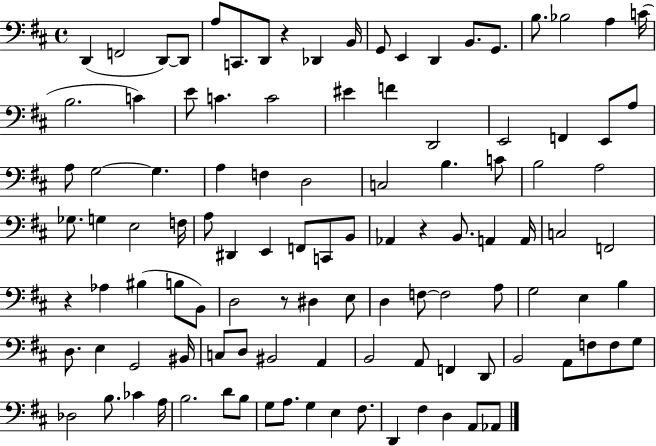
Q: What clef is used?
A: bass